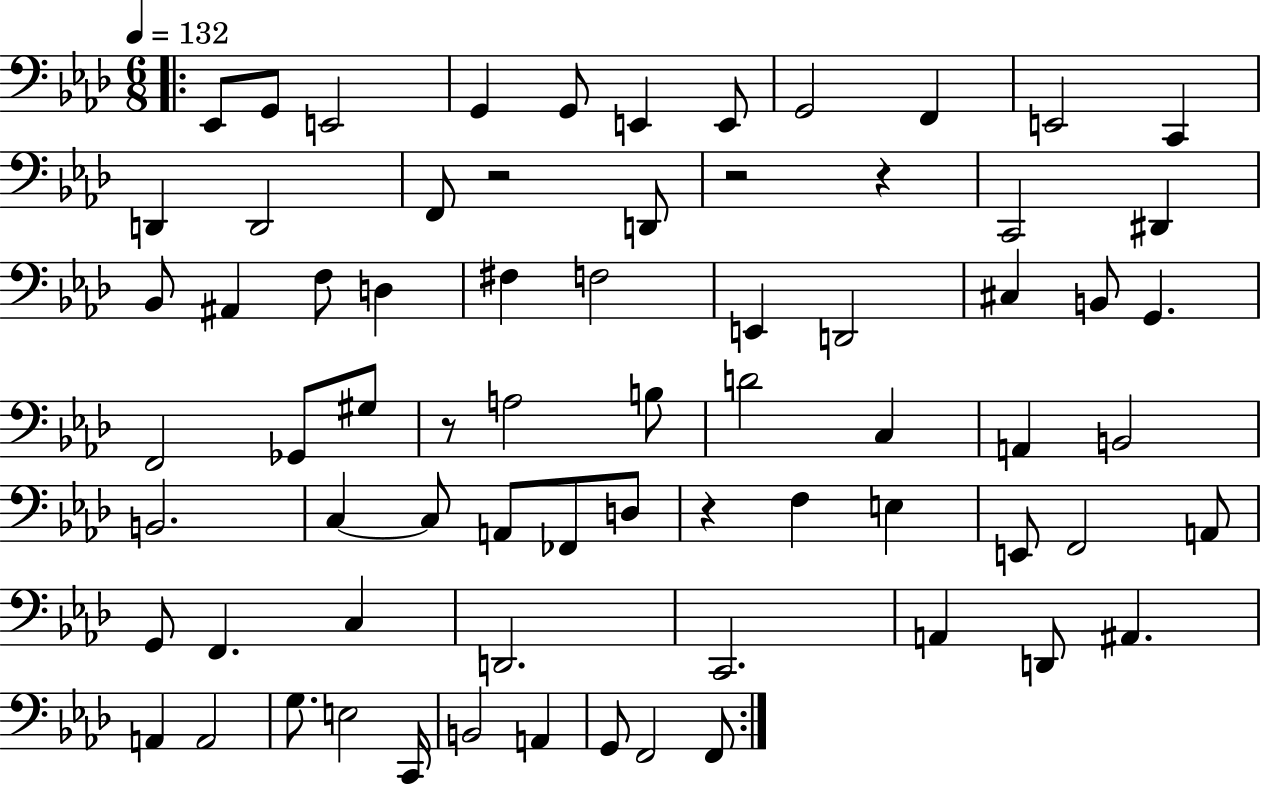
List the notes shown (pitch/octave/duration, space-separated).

Eb2/e G2/e E2/h G2/q G2/e E2/q E2/e G2/h F2/q E2/h C2/q D2/q D2/h F2/e R/h D2/e R/h R/q C2/h D#2/q Bb2/e A#2/q F3/e D3/q F#3/q F3/h E2/q D2/h C#3/q B2/e G2/q. F2/h Gb2/e G#3/e R/e A3/h B3/e D4/h C3/q A2/q B2/h B2/h. C3/q C3/e A2/e Fb2/e D3/e R/q F3/q E3/q E2/e F2/h A2/e G2/e F2/q. C3/q D2/h. C2/h. A2/q D2/e A#2/q. A2/q A2/h G3/e. E3/h C2/s B2/h A2/q G2/e F2/h F2/e